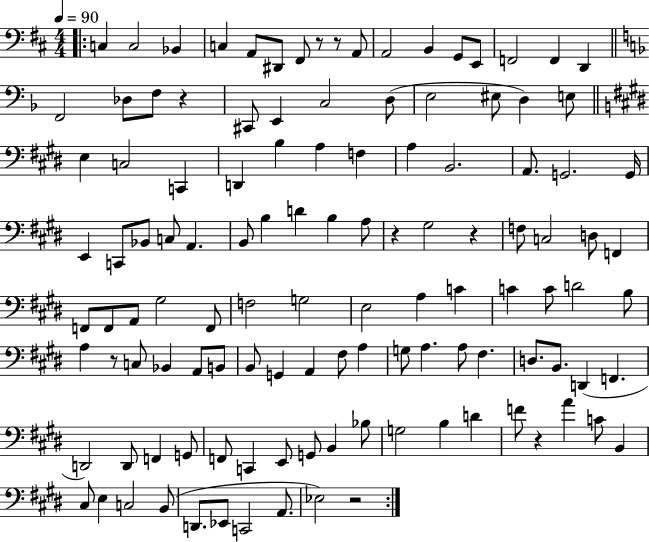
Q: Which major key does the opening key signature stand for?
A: D major